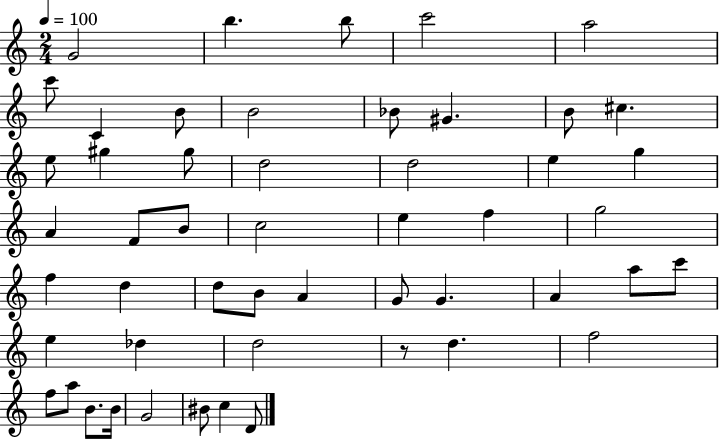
X:1
T:
M:2/4
L:1/8
Q:1/4=100
K:C
G4 | b3 b | c'4 | a4 |
c' C2 B | B4 | _B ^G3 | B ^c3 |
e ^g2 ^g | d4 | d4 | e2 g2 |
A2 F B | c4 | e2 f2 | g4 |
f2 d2 | d B A2 | G G3 | A2 a c' |
e2 _d2 | d4 | z d3 | f4 |
f a B3/2 B/2 | G4 | ^B c2 D |]